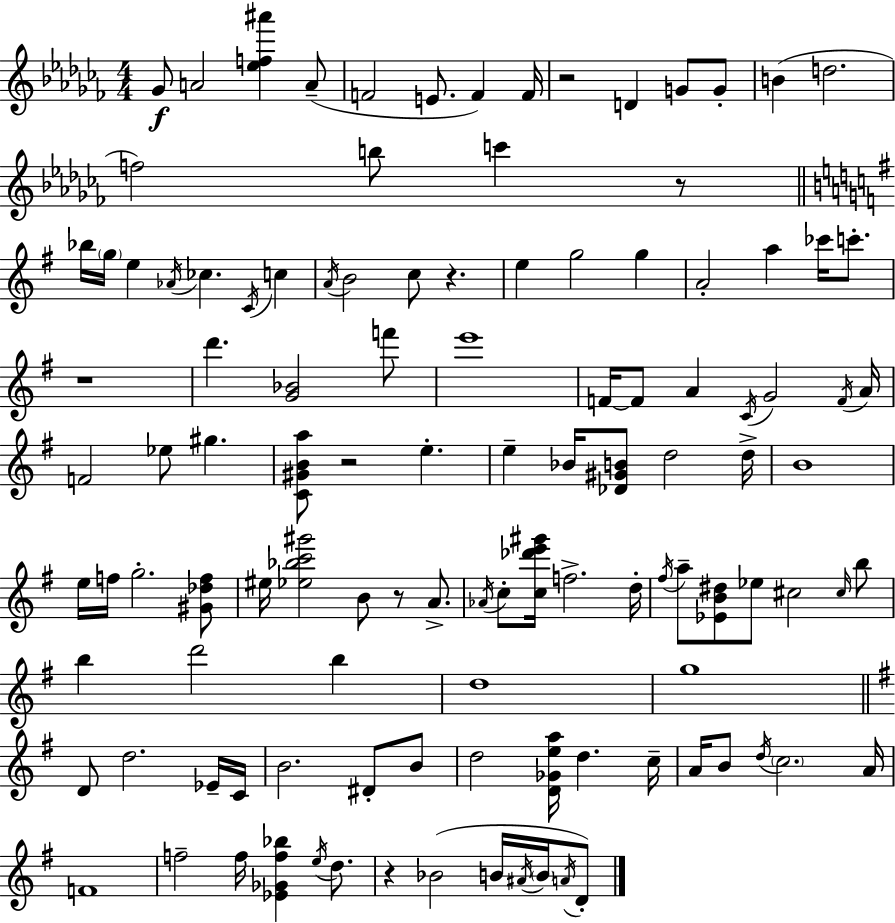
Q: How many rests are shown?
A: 7